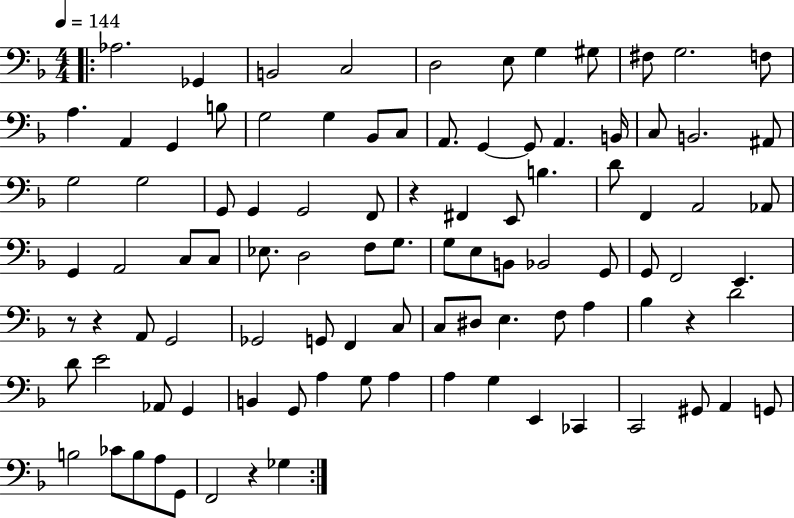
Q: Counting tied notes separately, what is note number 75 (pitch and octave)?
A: G2